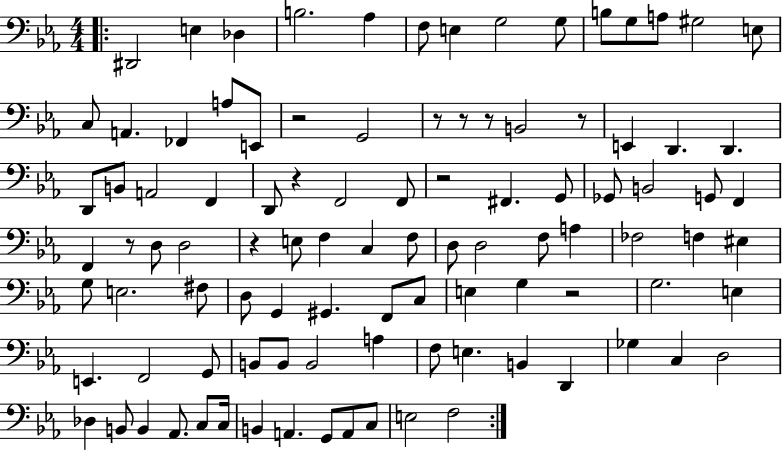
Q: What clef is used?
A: bass